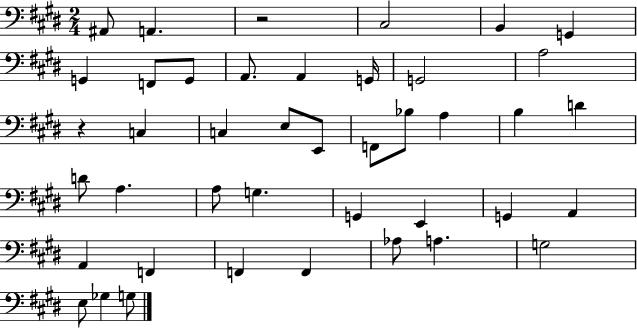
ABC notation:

X:1
T:
M:2/4
L:1/8
K:E clef=bass
^A,, =A,,3 | z4 | C,4 | B,,2 =G,,2 |
=G,,2 =F,, =G,, | A,,3/2 A,,2 =G,,/2 | =G,,4 | A,4 |
z2 =C,2 | =C,2 E, E,, | =F,, _B, A,2 | B,2 =D2 |
=D A,3 | A, =G,3 | =G,,2 E,,2 | =G,,2 A,,2 |
A,,2 =F,,2 | =F,,2 =F,,2 | _A, =A,3 | =G,4 |
E, _G,2 =G, |]